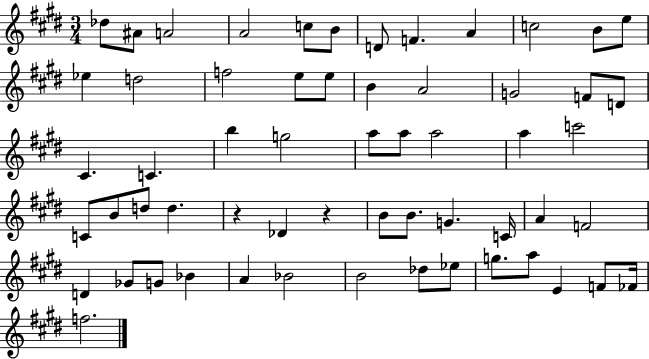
Db5/e A#4/e A4/h A4/h C5/e B4/e D4/e F4/q. A4/q C5/h B4/e E5/e Eb5/q D5/h F5/h E5/e E5/e B4/q A4/h G4/h F4/e D4/e C#4/q. C4/q. B5/q G5/h A5/e A5/e A5/h A5/q C6/h C4/e B4/e D5/e D5/q. R/q Db4/q R/q B4/e B4/e. G4/q. C4/s A4/q F4/h D4/q Gb4/e G4/e Bb4/q A4/q Bb4/h B4/h Db5/e Eb5/e G5/e. A5/e E4/q F4/e Fb4/s F5/h.